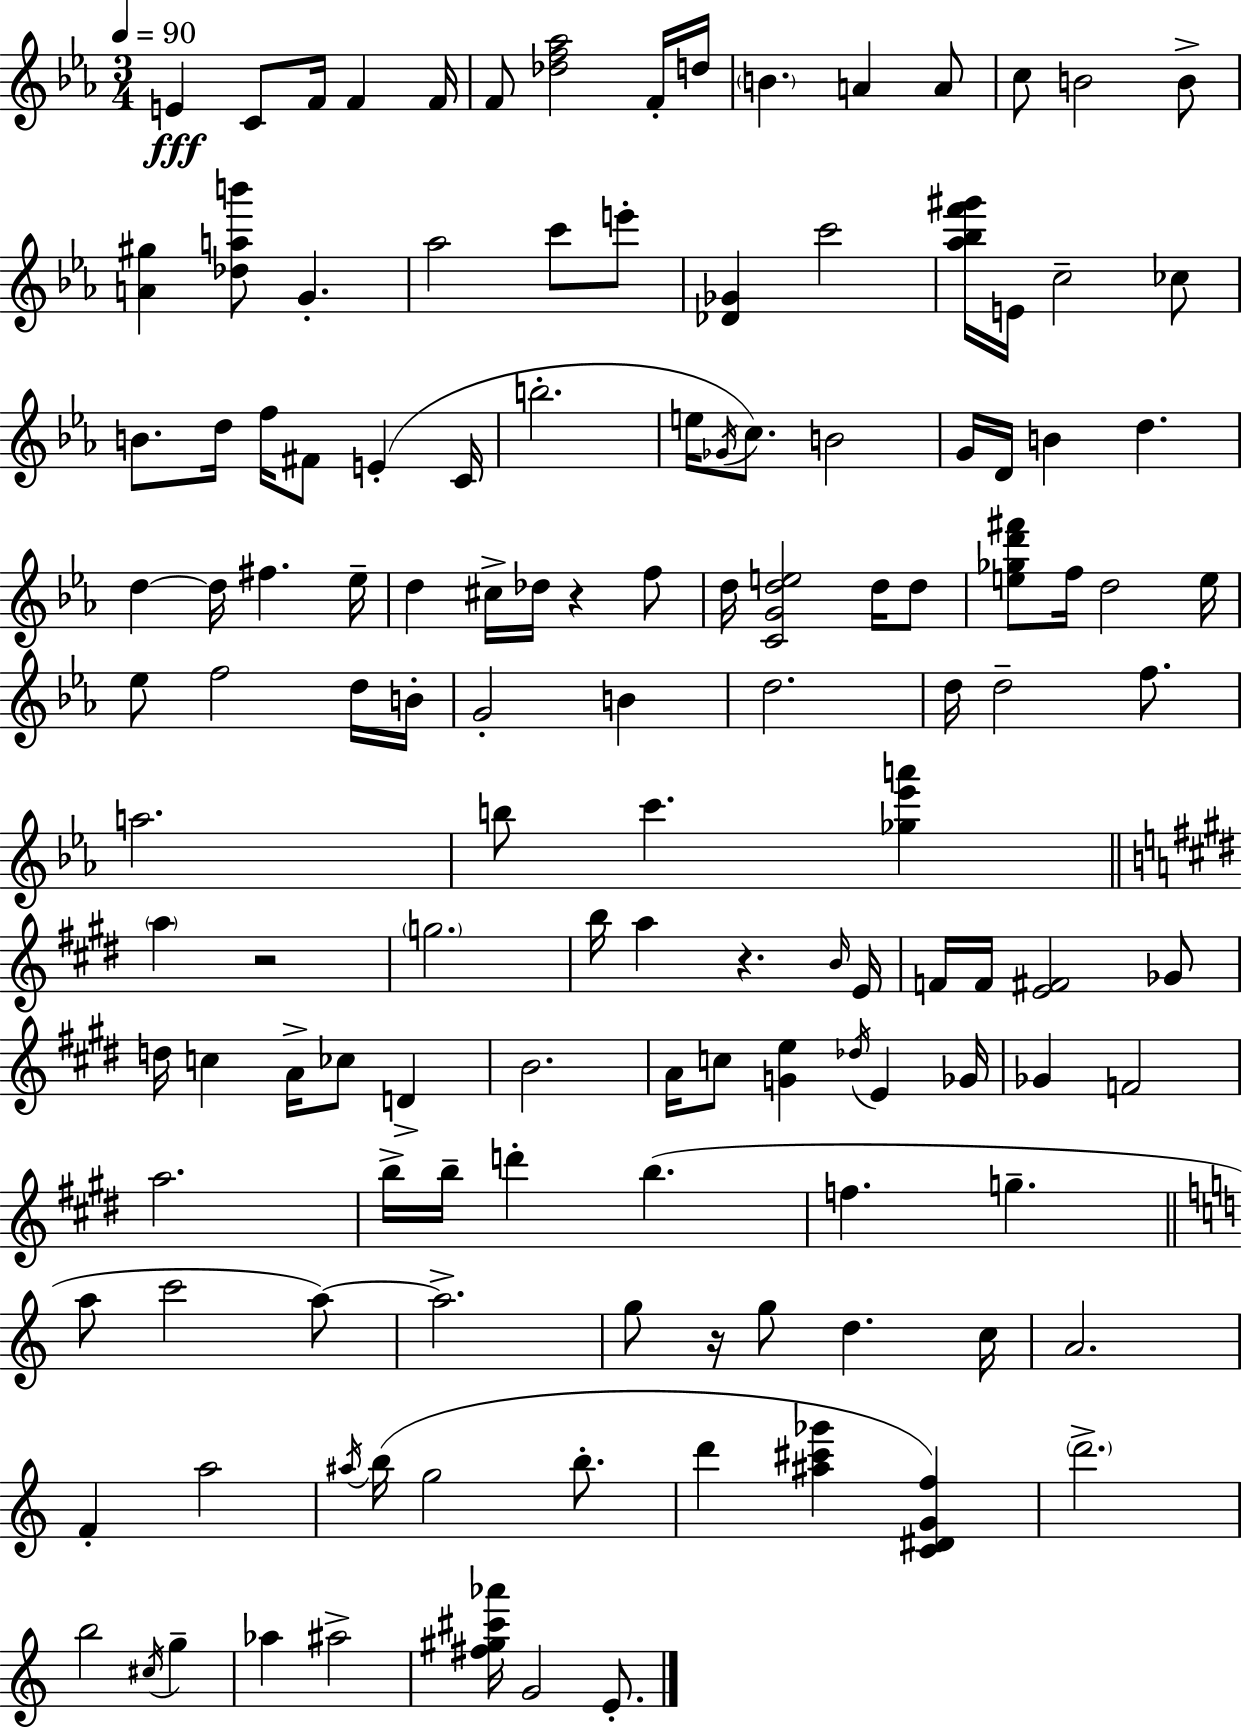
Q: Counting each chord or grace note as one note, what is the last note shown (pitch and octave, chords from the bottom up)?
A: E4